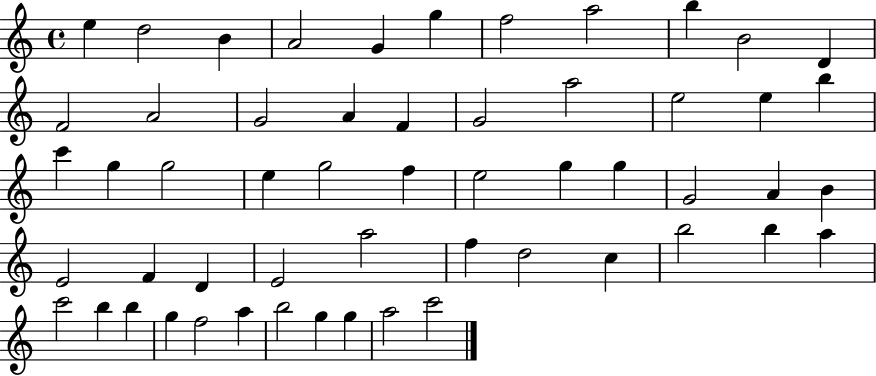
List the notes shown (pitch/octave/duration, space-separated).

E5/q D5/h B4/q A4/h G4/q G5/q F5/h A5/h B5/q B4/h D4/q F4/h A4/h G4/h A4/q F4/q G4/h A5/h E5/h E5/q B5/q C6/q G5/q G5/h E5/q G5/h F5/q E5/h G5/q G5/q G4/h A4/q B4/q E4/h F4/q D4/q E4/h A5/h F5/q D5/h C5/q B5/h B5/q A5/q C6/h B5/q B5/q G5/q F5/h A5/q B5/h G5/q G5/q A5/h C6/h